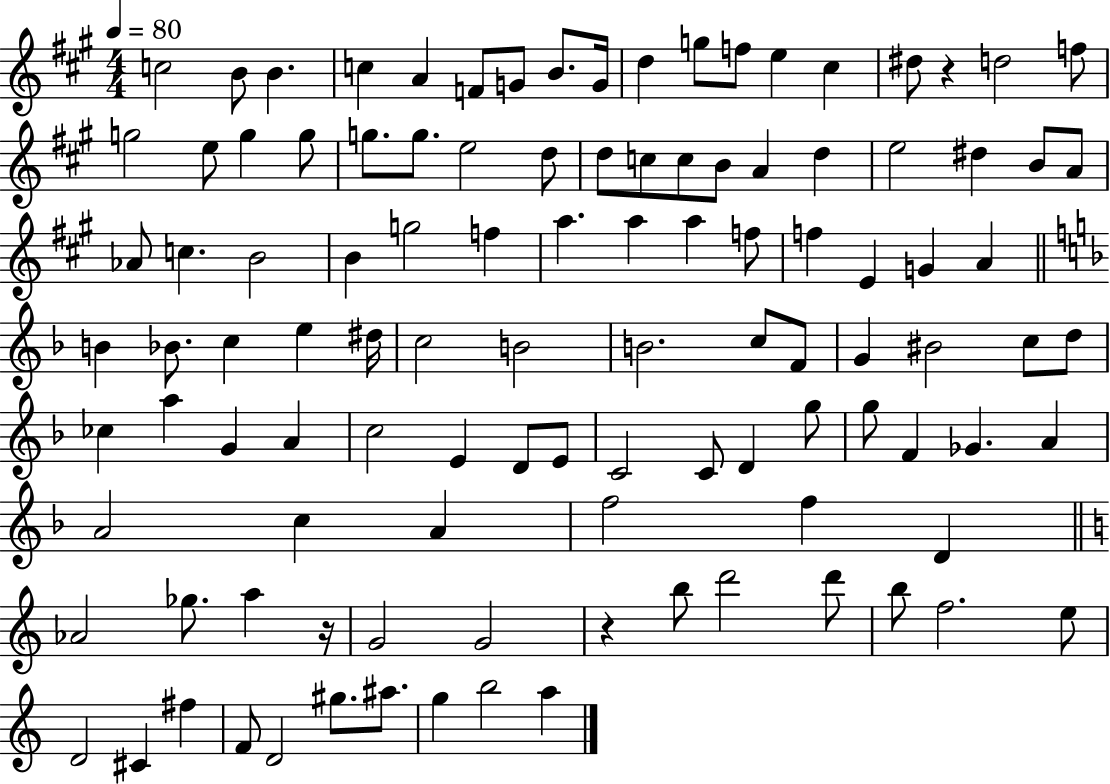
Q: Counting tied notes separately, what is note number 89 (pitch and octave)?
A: G4